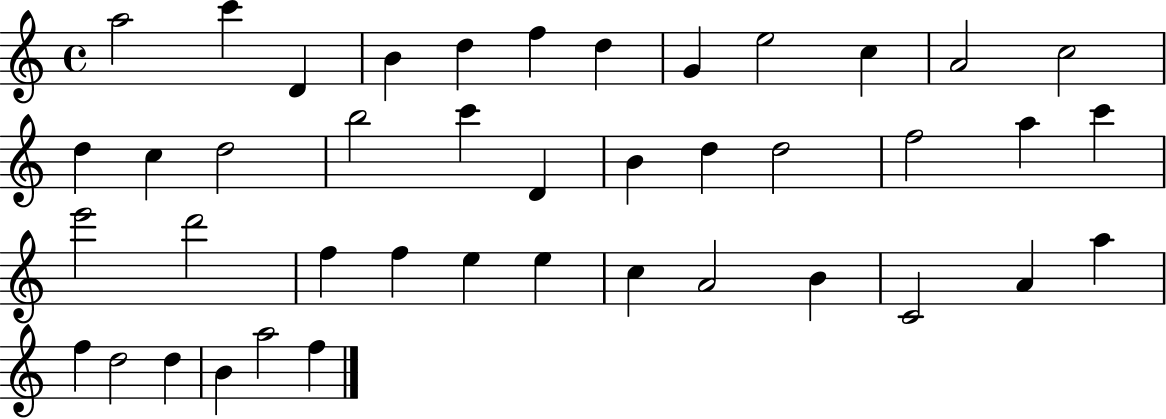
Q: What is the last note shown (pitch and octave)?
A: F5